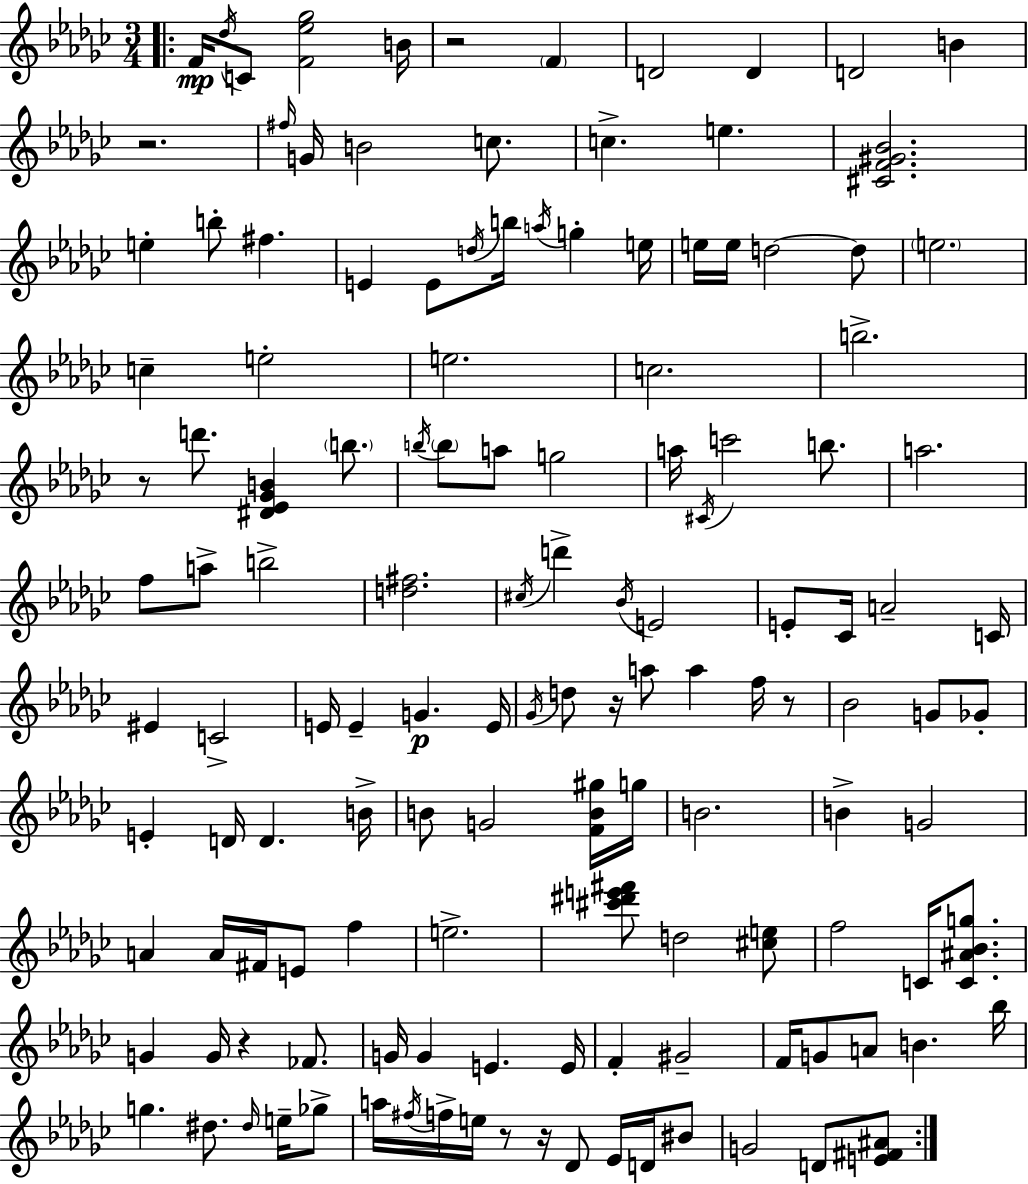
X:1
T:
M:3/4
L:1/8
K:Ebm
|: !mp!F/2 {/d/2} =C [Feg]4 =B/2 | z4 F2 | =D4 =D2 | =D4 =B2 |
z6 | {^f/2} =G/2 =B4 =c3/2 | !accent!=c3 =e3 | [^CF^GB]6 |
.=e2 .=b ^f3 | =E2 =E {/=d/2} =b/2 {/=a/2} .=g2 =e/2 | =e/2 =e/2 =d4- =d | =e6 |
!tenuto!=c2 .=e4 | =e6 | =c6 | !accent!=b6 |
z =d'3/2 [^DEG=B]2 =b3/2 | {/=b/2} =b =a =g4 | =a/2 {/^C/2} =c'4 =b3/2 | =a6 |
f !accent!=a !accent!=b4 | [=d^f]6 | {/^c/2} !accent!=d'2 {/B/2} =E4 | .=E C/2 !tenuto!=A4 =C/2 |
^E2 !accent!=C4 | =E/2 !tenuto!=E2 !p!=G3 =E/2 | {/G/2} =d z/2 =a =a2 f/2 z | B4 =G ._G |
.=E2 =D/2 =D3 !accent!=B/2 | =B =G4 [F=B^g]/2 =g/2 | =B6 | !accent!=B2 =G4 |
=A2 =A/2 ^F/2 =E =f2 | !accent!=e6 | [^c'^d'=e'^f'] =d4 [^c=e] | f4 =C/2 [=C^AB=g]3/2 |
=G2 =G/2 z2 _F3/2 | =G/2 =G2 =E3 =E/2 | .F2 !tenuto!^G4 | F/2 =G =A =B3 _b/2 |
=g3 ^d3/2 {^d/2} !tenuto!=e/2 !accent!_g | =a/2 {/^f/2} !accent!=f/2 =e/2 z z/2 D _E/2 =D/2 ^B | =G4 =D [=E^F^A] :|